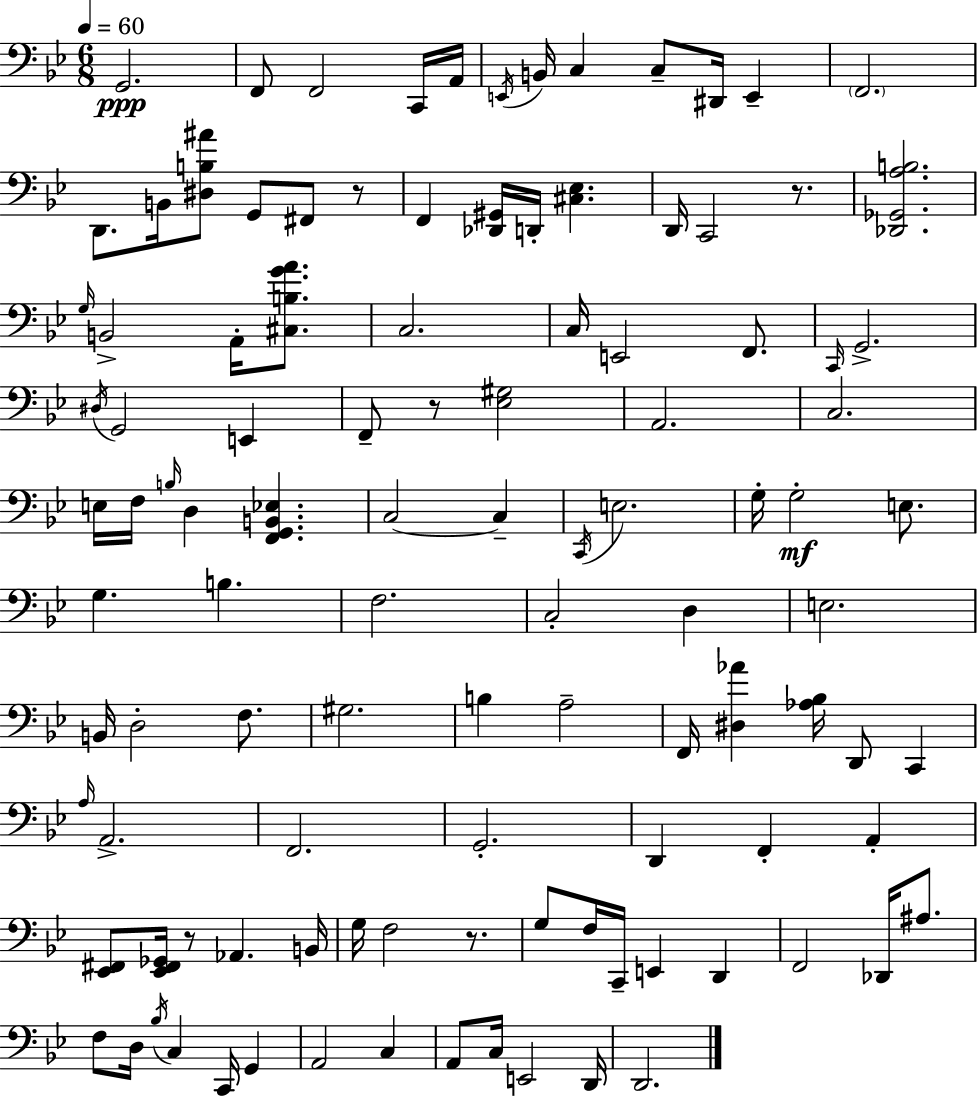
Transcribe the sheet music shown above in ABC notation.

X:1
T:
M:6/8
L:1/8
Q:1/4=60
K:Bb clef=bass
!ppp!G,,6 | F,, F,,4 C,,/2 A,,/2 | {/=E,,/2} =B,,/2 C,2 !tenuto!C, ^D,,/2 !tenuto!=E,,2 | F,,6 |
D,,3/2 =B,,/2 [^D,=B,^A] G,, ^F,, z | F,,2 [_D,,^G,,]/2 .=D,,/2 [^C,E,]3 | D,,/2 C,,4 z3/2 | [_D,,_G,,A,=B,]6 |
{G,/2} !accent!=B,,4 .A,,/2 [^C,=B,GA]3/2 | C,6 | C,/2 =E,,4 F,,3/2 | {C,,/2} !accent!G,,6 |
{/^D,/2} G,,4 =E,,2 | !tenuto!F,, z [E,^G,]4 | A,,6 | C,6 |
=E,/2 F,/2 {=B,/2} D,2 [F,,G,,=B,,_E,]3 | C,4- !tenuto!C,2 | {/C,,/2} =E,6 | .G,/2 !mf!.G,4 =E,3/2 |
G,3 =B,3 | F,6 | .C,4 D,2 | =E,6 |
=B,,/2 .D,4 F,3/2 | ^G,6 | =B,2 !tenuto!A,4 | F,,/2 [^D,_A]2 [_A,B,]/2 =D,, C,,2 |
{A,/2} !accent!A,,6 | F,,6 | .G,,6 | D,,2 .F,,2 .A,,2 |
[E,,^F,,] [E,,^F,,_G,,]/2 z _A,,3 =B,,/2 | G,/2 F,4 z3/2 | G, F,/2 !tenuto!C,,/2 =E,,2 D,,2 | F,,4 _D,,/2 ^A,3/2 |
F, D,/2 {/B,/2} C,2 C,,/2 G,,2 | A,,4 C,2 | A,, C,/2 =E,,4 D,,/2 | D,,6 |]